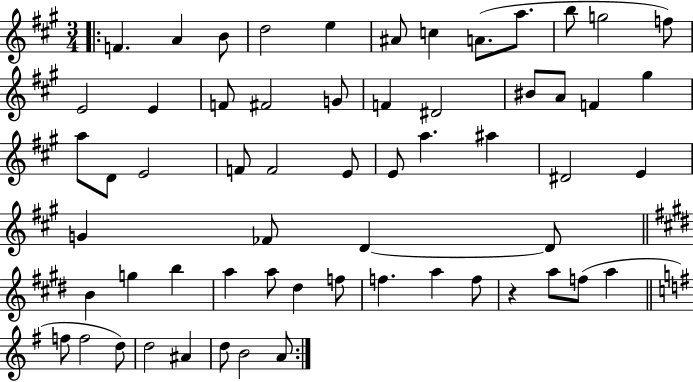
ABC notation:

X:1
T:
M:3/4
L:1/8
K:A
|: =F3 A2 B | d4 e2 | ^A =c2 (=A3/2 =a3/2 | b =g4 =f) |
E4 E2 | =F ^F4 =G | =F2 ^D4 | ^B A =F2 g2 |
a D E4 | =F =F4 E | E a3 ^a2 | ^D4 E2 |
=G2 _F D2- D ||
K:E
B2 =g2 b2 | a2 a d2 =f | =f3 a2 =f | z2 a (=f a2 ||
K:Em
=f =f4 d) | d4 ^A2 | d B4 A :|